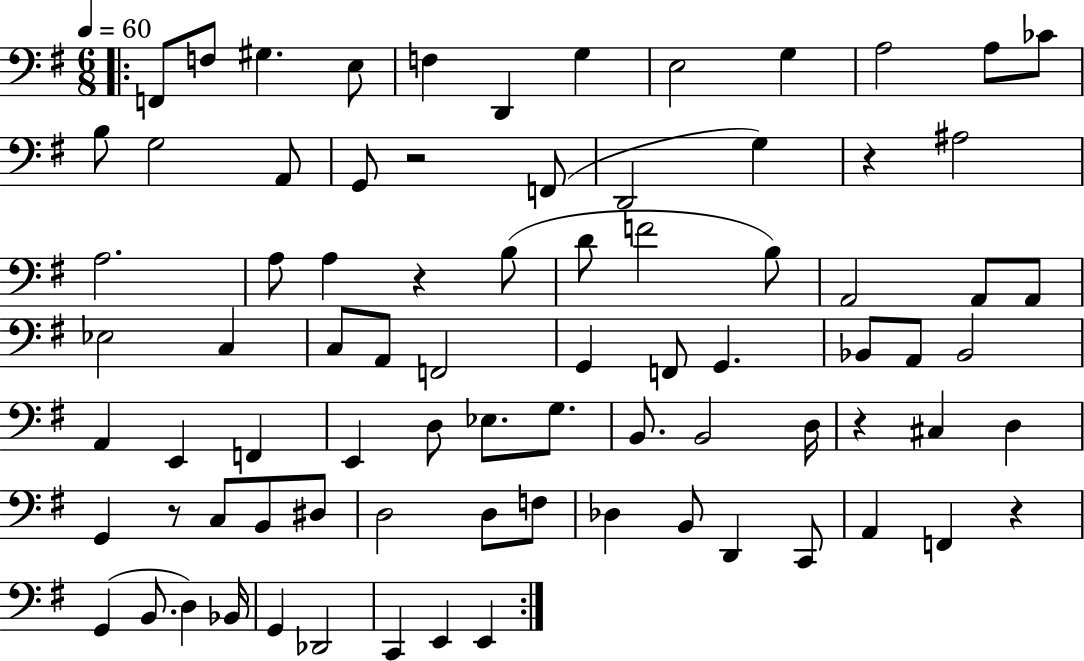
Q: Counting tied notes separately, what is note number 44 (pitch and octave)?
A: F2